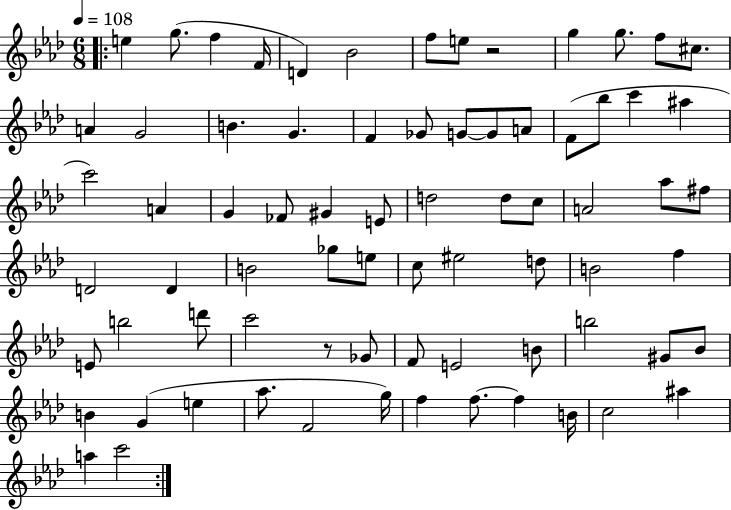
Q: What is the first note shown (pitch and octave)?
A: E5